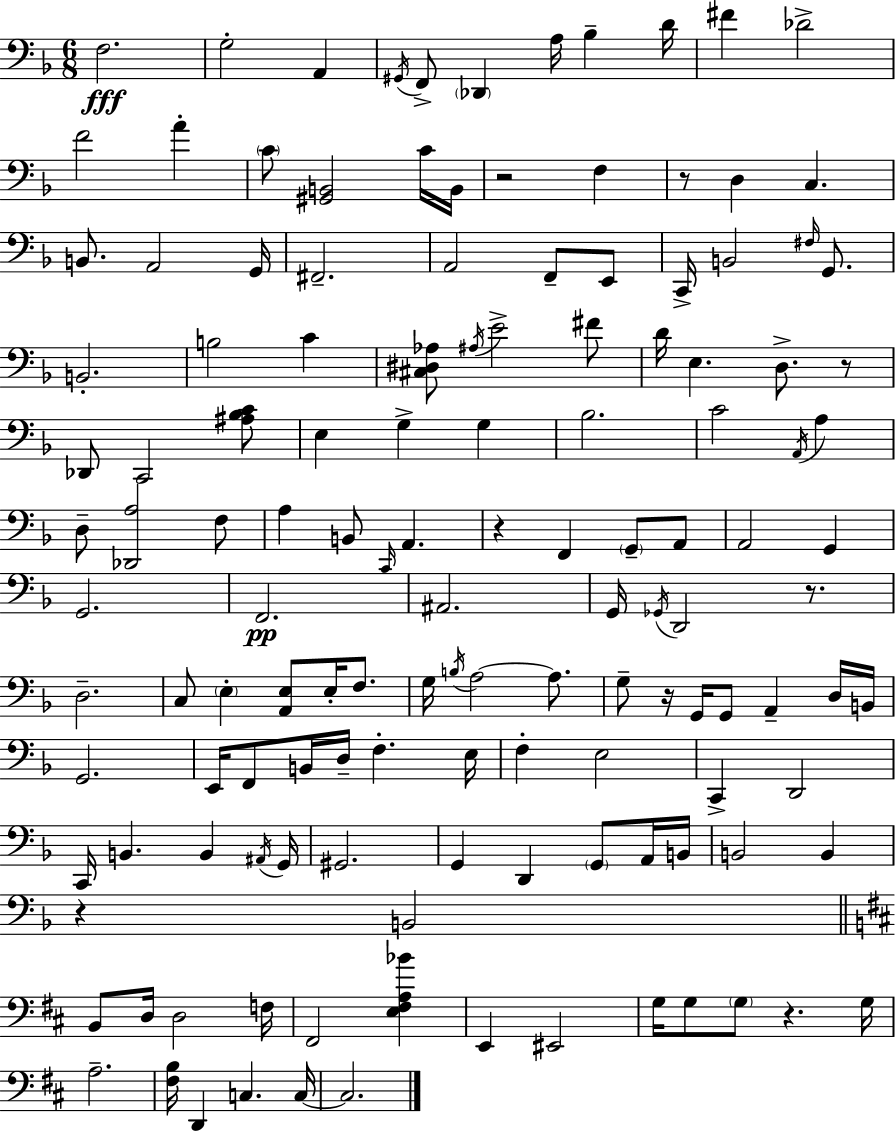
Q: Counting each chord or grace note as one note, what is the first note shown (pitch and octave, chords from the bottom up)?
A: F3